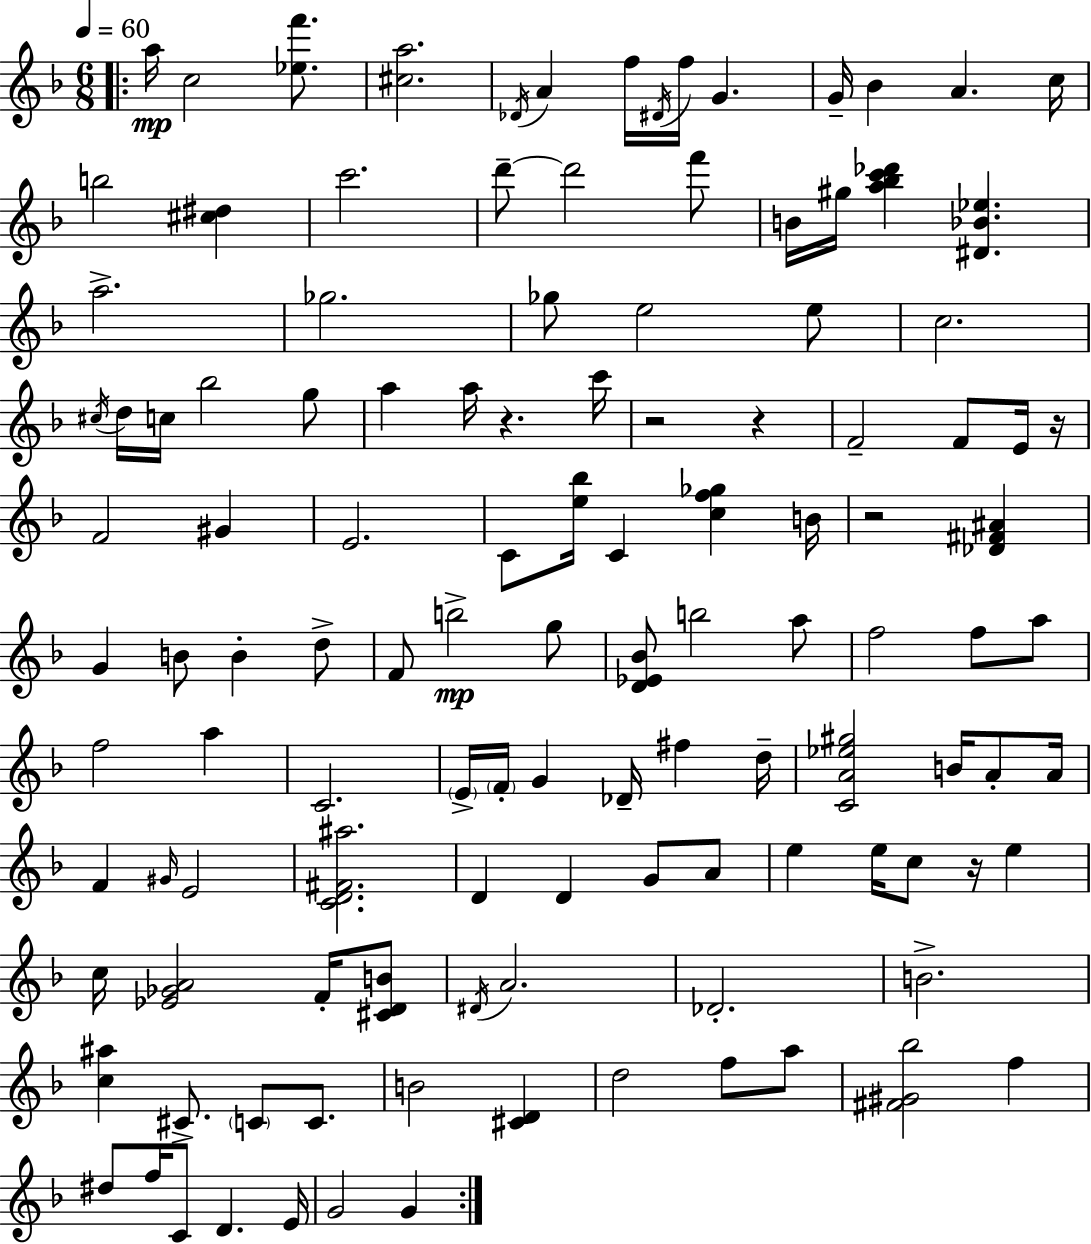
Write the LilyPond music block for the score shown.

{
  \clef treble
  \numericTimeSignature
  \time 6/8
  \key d \minor
  \tempo 4 = 60
  \repeat volta 2 { \bar ".|:" a''16\mp c''2 <ees'' f'''>8. | <cis'' a''>2. | \acciaccatura { des'16 } a'4 f''16 \acciaccatura { dis'16 } f''16 g'4. | g'16-- bes'4 a'4. c''16 | \break b''2 <cis'' dis''>4 | c'''2. | d'''8--~ d'''2 f'''8 | b'16 gis''16 <a'' bes'' c''' des'''>4 <dis' bes' ees''>4. | \break a''2.-> | ges''2. | ges''8 e''2 e''8 | c''2. | \break \acciaccatura { cis''16 } d''16 c''16 bes''2 g''8 | a''4 a''16 r4. c'''16 | r2 r4 | f'2-- f'8 e'16 r16 | \break f'2 gis'4 | e'2. | c'8 <e'' bes''>16 c'4 <c'' f'' ges''>4 b'16 | r2 <des' fis' ais'>4 | \break g'4 b'8 b'4-. d''8-> | f'8 b''2->\mp g''8 | <d' ees' bes'>8 b''2 a''8 | f''2 f''8 a''8 | \break f''2 a''4 | c'2. | \parenthesize e'16-> \parenthesize f'16-. g'4 des'16-- fis''4 d''16-- | <c' a' ees'' gis''>2 b'16 a'8-. a'16 | \break f'4 \grace { gis'16 } e'2 | <c' d' fis' ais''>2. | d'4 d'4 g'8 a'8 | e''4 e''16 c''8 r16 e''4 | \break c''16 <ees' ges' a'>2 f'16-. <cis' d' b'>8 | \acciaccatura { dis'16 } a'2. | des'2.-. | b'2.-> | \break <c'' ais''>4 cis'8.-> \parenthesize c'8 c'8. | b'2 <cis' d'>4 | d''2 f''8 a''8 | <fis' gis' bes''>2 f''4 | \break dis''8 f''16 c'8 d'4. e'16 | g'2 g'4 | }
}